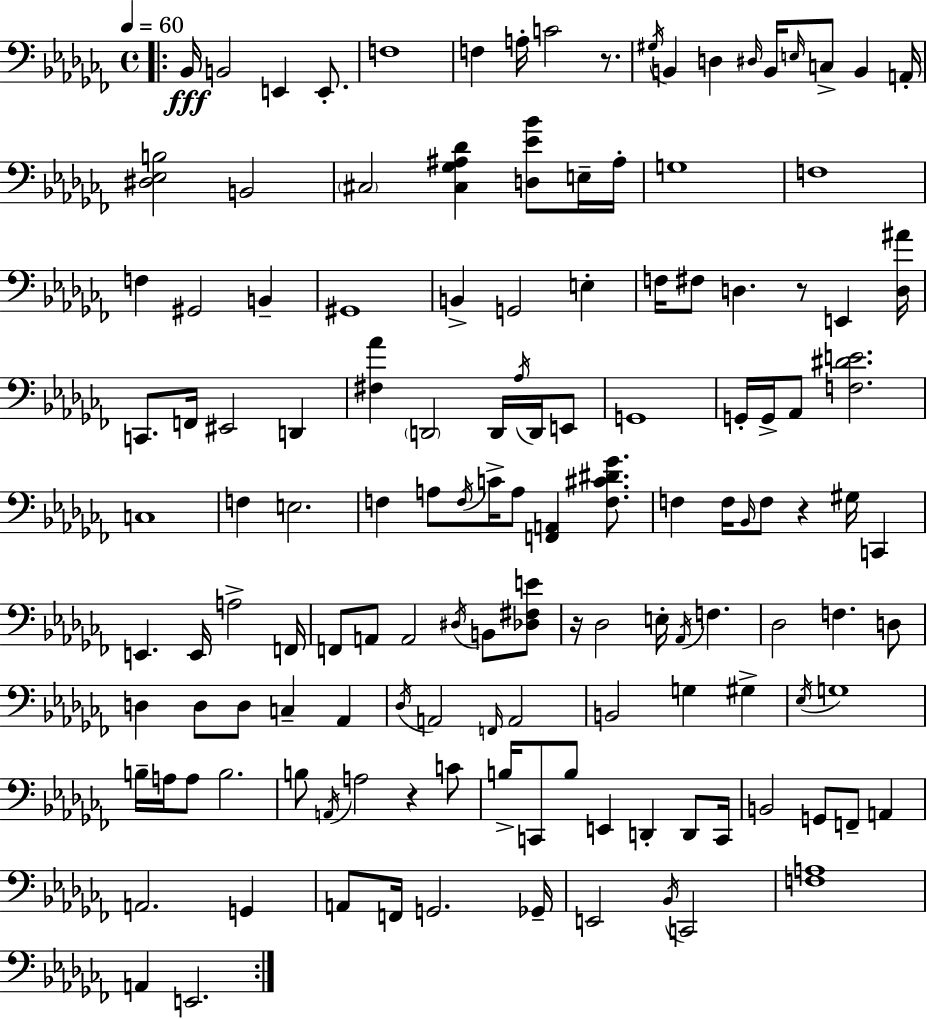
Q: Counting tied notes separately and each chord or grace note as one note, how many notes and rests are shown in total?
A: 136